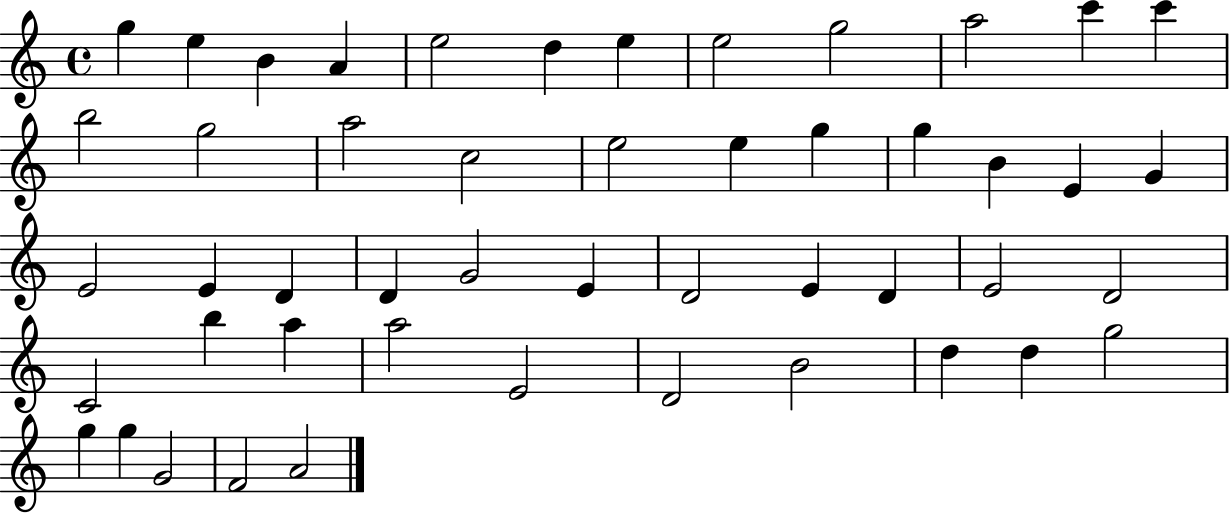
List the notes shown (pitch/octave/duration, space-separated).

G5/q E5/q B4/q A4/q E5/h D5/q E5/q E5/h G5/h A5/h C6/q C6/q B5/h G5/h A5/h C5/h E5/h E5/q G5/q G5/q B4/q E4/q G4/q E4/h E4/q D4/q D4/q G4/h E4/q D4/h E4/q D4/q E4/h D4/h C4/h B5/q A5/q A5/h E4/h D4/h B4/h D5/q D5/q G5/h G5/q G5/q G4/h F4/h A4/h